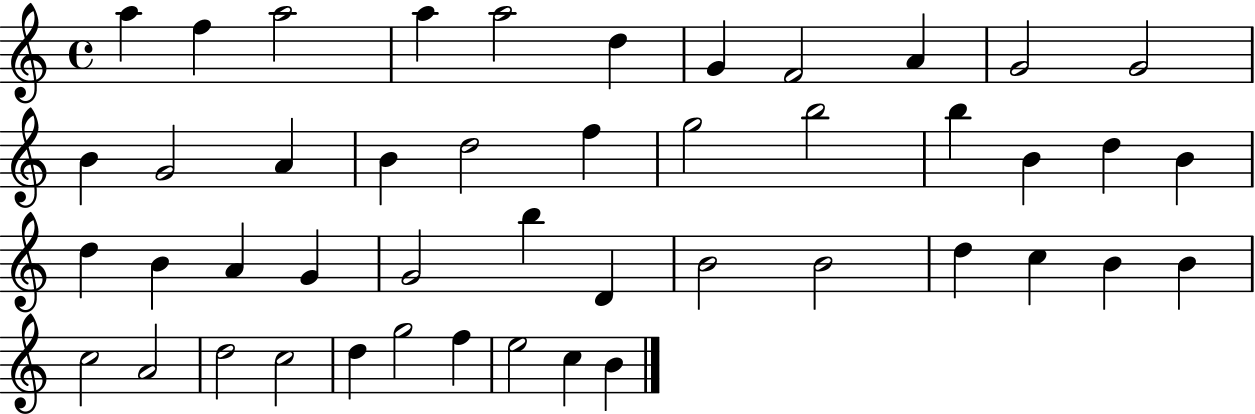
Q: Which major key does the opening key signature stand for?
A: C major